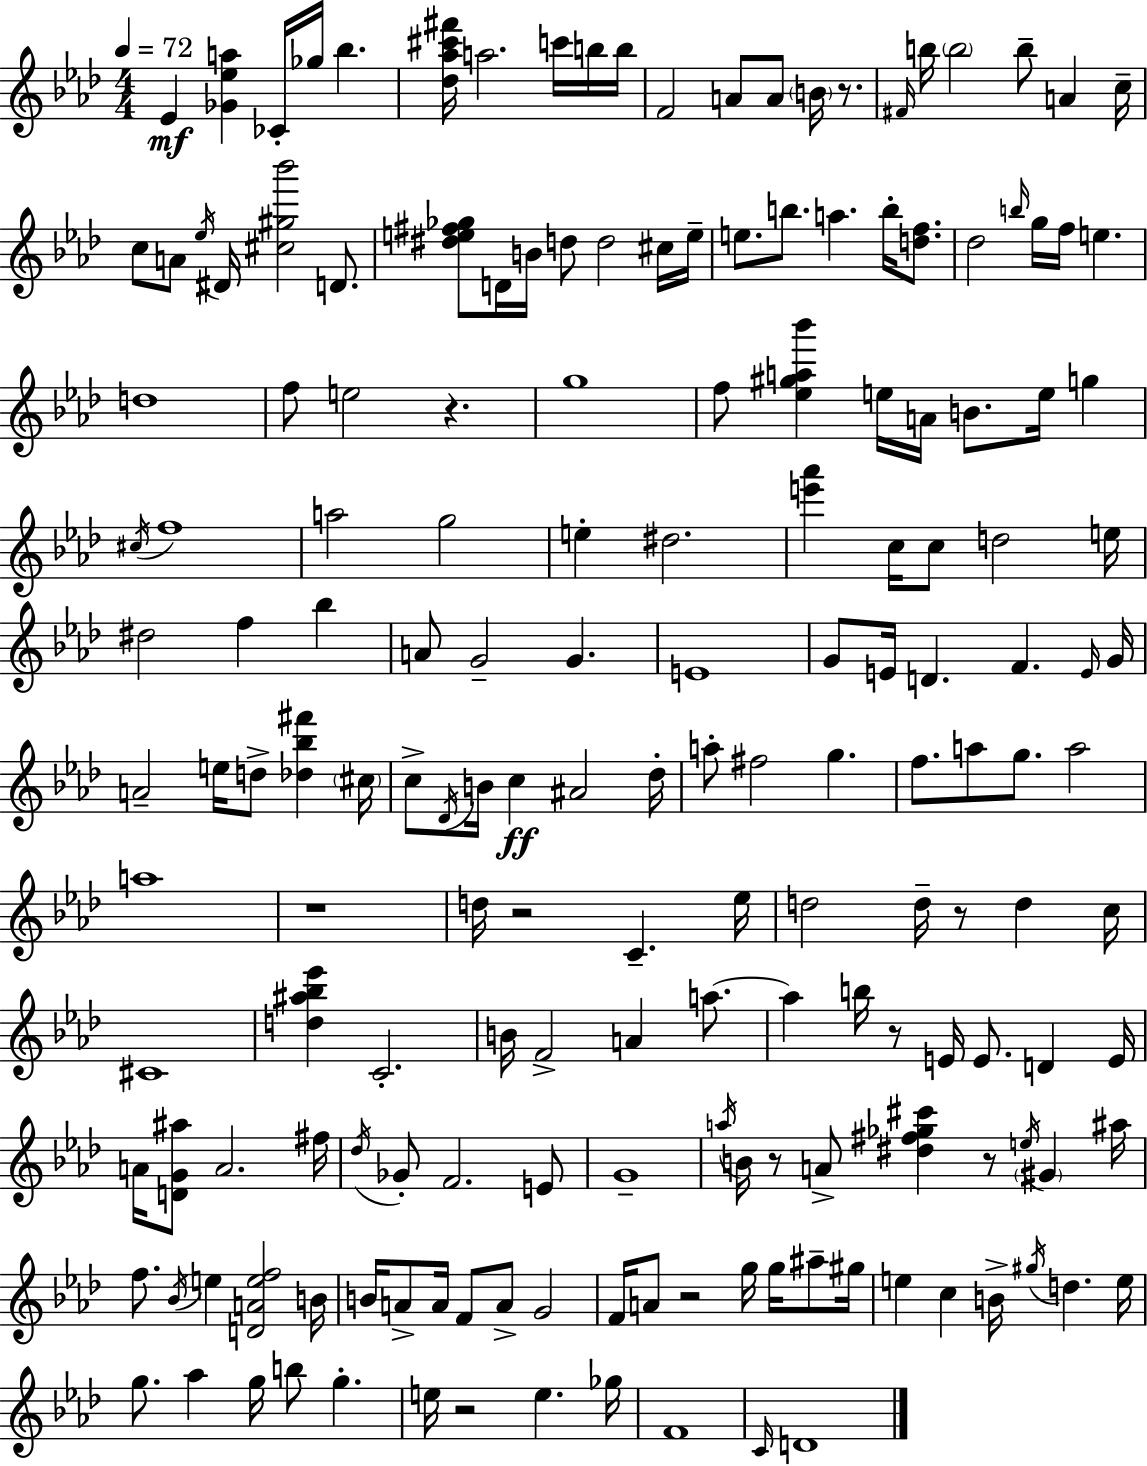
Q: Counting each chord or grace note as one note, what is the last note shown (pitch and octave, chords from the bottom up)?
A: D4